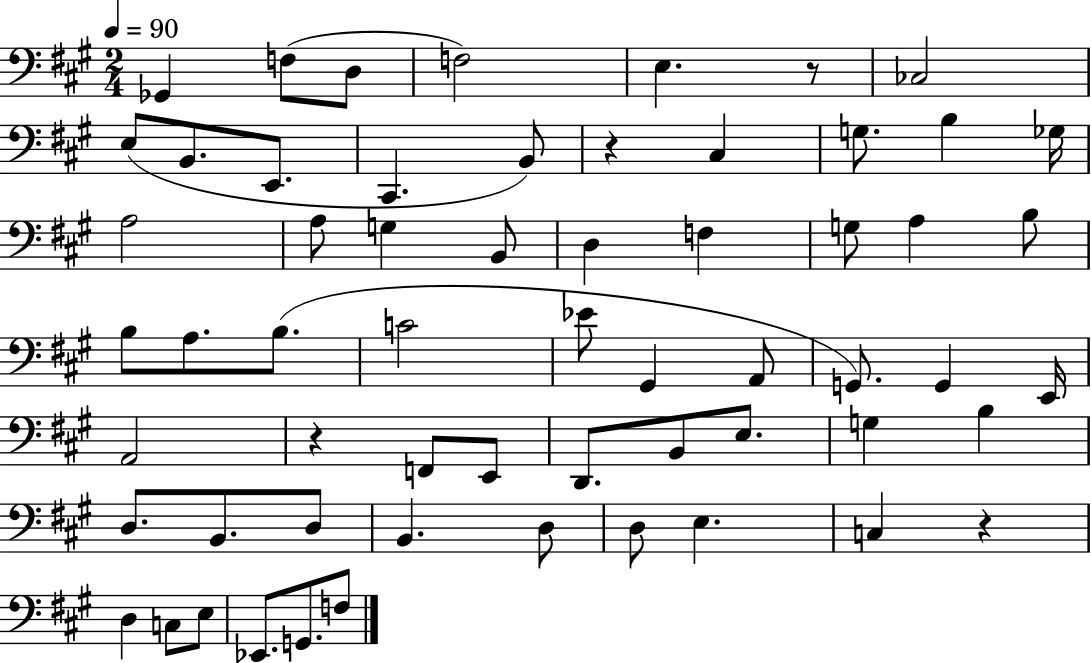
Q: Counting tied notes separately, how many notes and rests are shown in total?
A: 60